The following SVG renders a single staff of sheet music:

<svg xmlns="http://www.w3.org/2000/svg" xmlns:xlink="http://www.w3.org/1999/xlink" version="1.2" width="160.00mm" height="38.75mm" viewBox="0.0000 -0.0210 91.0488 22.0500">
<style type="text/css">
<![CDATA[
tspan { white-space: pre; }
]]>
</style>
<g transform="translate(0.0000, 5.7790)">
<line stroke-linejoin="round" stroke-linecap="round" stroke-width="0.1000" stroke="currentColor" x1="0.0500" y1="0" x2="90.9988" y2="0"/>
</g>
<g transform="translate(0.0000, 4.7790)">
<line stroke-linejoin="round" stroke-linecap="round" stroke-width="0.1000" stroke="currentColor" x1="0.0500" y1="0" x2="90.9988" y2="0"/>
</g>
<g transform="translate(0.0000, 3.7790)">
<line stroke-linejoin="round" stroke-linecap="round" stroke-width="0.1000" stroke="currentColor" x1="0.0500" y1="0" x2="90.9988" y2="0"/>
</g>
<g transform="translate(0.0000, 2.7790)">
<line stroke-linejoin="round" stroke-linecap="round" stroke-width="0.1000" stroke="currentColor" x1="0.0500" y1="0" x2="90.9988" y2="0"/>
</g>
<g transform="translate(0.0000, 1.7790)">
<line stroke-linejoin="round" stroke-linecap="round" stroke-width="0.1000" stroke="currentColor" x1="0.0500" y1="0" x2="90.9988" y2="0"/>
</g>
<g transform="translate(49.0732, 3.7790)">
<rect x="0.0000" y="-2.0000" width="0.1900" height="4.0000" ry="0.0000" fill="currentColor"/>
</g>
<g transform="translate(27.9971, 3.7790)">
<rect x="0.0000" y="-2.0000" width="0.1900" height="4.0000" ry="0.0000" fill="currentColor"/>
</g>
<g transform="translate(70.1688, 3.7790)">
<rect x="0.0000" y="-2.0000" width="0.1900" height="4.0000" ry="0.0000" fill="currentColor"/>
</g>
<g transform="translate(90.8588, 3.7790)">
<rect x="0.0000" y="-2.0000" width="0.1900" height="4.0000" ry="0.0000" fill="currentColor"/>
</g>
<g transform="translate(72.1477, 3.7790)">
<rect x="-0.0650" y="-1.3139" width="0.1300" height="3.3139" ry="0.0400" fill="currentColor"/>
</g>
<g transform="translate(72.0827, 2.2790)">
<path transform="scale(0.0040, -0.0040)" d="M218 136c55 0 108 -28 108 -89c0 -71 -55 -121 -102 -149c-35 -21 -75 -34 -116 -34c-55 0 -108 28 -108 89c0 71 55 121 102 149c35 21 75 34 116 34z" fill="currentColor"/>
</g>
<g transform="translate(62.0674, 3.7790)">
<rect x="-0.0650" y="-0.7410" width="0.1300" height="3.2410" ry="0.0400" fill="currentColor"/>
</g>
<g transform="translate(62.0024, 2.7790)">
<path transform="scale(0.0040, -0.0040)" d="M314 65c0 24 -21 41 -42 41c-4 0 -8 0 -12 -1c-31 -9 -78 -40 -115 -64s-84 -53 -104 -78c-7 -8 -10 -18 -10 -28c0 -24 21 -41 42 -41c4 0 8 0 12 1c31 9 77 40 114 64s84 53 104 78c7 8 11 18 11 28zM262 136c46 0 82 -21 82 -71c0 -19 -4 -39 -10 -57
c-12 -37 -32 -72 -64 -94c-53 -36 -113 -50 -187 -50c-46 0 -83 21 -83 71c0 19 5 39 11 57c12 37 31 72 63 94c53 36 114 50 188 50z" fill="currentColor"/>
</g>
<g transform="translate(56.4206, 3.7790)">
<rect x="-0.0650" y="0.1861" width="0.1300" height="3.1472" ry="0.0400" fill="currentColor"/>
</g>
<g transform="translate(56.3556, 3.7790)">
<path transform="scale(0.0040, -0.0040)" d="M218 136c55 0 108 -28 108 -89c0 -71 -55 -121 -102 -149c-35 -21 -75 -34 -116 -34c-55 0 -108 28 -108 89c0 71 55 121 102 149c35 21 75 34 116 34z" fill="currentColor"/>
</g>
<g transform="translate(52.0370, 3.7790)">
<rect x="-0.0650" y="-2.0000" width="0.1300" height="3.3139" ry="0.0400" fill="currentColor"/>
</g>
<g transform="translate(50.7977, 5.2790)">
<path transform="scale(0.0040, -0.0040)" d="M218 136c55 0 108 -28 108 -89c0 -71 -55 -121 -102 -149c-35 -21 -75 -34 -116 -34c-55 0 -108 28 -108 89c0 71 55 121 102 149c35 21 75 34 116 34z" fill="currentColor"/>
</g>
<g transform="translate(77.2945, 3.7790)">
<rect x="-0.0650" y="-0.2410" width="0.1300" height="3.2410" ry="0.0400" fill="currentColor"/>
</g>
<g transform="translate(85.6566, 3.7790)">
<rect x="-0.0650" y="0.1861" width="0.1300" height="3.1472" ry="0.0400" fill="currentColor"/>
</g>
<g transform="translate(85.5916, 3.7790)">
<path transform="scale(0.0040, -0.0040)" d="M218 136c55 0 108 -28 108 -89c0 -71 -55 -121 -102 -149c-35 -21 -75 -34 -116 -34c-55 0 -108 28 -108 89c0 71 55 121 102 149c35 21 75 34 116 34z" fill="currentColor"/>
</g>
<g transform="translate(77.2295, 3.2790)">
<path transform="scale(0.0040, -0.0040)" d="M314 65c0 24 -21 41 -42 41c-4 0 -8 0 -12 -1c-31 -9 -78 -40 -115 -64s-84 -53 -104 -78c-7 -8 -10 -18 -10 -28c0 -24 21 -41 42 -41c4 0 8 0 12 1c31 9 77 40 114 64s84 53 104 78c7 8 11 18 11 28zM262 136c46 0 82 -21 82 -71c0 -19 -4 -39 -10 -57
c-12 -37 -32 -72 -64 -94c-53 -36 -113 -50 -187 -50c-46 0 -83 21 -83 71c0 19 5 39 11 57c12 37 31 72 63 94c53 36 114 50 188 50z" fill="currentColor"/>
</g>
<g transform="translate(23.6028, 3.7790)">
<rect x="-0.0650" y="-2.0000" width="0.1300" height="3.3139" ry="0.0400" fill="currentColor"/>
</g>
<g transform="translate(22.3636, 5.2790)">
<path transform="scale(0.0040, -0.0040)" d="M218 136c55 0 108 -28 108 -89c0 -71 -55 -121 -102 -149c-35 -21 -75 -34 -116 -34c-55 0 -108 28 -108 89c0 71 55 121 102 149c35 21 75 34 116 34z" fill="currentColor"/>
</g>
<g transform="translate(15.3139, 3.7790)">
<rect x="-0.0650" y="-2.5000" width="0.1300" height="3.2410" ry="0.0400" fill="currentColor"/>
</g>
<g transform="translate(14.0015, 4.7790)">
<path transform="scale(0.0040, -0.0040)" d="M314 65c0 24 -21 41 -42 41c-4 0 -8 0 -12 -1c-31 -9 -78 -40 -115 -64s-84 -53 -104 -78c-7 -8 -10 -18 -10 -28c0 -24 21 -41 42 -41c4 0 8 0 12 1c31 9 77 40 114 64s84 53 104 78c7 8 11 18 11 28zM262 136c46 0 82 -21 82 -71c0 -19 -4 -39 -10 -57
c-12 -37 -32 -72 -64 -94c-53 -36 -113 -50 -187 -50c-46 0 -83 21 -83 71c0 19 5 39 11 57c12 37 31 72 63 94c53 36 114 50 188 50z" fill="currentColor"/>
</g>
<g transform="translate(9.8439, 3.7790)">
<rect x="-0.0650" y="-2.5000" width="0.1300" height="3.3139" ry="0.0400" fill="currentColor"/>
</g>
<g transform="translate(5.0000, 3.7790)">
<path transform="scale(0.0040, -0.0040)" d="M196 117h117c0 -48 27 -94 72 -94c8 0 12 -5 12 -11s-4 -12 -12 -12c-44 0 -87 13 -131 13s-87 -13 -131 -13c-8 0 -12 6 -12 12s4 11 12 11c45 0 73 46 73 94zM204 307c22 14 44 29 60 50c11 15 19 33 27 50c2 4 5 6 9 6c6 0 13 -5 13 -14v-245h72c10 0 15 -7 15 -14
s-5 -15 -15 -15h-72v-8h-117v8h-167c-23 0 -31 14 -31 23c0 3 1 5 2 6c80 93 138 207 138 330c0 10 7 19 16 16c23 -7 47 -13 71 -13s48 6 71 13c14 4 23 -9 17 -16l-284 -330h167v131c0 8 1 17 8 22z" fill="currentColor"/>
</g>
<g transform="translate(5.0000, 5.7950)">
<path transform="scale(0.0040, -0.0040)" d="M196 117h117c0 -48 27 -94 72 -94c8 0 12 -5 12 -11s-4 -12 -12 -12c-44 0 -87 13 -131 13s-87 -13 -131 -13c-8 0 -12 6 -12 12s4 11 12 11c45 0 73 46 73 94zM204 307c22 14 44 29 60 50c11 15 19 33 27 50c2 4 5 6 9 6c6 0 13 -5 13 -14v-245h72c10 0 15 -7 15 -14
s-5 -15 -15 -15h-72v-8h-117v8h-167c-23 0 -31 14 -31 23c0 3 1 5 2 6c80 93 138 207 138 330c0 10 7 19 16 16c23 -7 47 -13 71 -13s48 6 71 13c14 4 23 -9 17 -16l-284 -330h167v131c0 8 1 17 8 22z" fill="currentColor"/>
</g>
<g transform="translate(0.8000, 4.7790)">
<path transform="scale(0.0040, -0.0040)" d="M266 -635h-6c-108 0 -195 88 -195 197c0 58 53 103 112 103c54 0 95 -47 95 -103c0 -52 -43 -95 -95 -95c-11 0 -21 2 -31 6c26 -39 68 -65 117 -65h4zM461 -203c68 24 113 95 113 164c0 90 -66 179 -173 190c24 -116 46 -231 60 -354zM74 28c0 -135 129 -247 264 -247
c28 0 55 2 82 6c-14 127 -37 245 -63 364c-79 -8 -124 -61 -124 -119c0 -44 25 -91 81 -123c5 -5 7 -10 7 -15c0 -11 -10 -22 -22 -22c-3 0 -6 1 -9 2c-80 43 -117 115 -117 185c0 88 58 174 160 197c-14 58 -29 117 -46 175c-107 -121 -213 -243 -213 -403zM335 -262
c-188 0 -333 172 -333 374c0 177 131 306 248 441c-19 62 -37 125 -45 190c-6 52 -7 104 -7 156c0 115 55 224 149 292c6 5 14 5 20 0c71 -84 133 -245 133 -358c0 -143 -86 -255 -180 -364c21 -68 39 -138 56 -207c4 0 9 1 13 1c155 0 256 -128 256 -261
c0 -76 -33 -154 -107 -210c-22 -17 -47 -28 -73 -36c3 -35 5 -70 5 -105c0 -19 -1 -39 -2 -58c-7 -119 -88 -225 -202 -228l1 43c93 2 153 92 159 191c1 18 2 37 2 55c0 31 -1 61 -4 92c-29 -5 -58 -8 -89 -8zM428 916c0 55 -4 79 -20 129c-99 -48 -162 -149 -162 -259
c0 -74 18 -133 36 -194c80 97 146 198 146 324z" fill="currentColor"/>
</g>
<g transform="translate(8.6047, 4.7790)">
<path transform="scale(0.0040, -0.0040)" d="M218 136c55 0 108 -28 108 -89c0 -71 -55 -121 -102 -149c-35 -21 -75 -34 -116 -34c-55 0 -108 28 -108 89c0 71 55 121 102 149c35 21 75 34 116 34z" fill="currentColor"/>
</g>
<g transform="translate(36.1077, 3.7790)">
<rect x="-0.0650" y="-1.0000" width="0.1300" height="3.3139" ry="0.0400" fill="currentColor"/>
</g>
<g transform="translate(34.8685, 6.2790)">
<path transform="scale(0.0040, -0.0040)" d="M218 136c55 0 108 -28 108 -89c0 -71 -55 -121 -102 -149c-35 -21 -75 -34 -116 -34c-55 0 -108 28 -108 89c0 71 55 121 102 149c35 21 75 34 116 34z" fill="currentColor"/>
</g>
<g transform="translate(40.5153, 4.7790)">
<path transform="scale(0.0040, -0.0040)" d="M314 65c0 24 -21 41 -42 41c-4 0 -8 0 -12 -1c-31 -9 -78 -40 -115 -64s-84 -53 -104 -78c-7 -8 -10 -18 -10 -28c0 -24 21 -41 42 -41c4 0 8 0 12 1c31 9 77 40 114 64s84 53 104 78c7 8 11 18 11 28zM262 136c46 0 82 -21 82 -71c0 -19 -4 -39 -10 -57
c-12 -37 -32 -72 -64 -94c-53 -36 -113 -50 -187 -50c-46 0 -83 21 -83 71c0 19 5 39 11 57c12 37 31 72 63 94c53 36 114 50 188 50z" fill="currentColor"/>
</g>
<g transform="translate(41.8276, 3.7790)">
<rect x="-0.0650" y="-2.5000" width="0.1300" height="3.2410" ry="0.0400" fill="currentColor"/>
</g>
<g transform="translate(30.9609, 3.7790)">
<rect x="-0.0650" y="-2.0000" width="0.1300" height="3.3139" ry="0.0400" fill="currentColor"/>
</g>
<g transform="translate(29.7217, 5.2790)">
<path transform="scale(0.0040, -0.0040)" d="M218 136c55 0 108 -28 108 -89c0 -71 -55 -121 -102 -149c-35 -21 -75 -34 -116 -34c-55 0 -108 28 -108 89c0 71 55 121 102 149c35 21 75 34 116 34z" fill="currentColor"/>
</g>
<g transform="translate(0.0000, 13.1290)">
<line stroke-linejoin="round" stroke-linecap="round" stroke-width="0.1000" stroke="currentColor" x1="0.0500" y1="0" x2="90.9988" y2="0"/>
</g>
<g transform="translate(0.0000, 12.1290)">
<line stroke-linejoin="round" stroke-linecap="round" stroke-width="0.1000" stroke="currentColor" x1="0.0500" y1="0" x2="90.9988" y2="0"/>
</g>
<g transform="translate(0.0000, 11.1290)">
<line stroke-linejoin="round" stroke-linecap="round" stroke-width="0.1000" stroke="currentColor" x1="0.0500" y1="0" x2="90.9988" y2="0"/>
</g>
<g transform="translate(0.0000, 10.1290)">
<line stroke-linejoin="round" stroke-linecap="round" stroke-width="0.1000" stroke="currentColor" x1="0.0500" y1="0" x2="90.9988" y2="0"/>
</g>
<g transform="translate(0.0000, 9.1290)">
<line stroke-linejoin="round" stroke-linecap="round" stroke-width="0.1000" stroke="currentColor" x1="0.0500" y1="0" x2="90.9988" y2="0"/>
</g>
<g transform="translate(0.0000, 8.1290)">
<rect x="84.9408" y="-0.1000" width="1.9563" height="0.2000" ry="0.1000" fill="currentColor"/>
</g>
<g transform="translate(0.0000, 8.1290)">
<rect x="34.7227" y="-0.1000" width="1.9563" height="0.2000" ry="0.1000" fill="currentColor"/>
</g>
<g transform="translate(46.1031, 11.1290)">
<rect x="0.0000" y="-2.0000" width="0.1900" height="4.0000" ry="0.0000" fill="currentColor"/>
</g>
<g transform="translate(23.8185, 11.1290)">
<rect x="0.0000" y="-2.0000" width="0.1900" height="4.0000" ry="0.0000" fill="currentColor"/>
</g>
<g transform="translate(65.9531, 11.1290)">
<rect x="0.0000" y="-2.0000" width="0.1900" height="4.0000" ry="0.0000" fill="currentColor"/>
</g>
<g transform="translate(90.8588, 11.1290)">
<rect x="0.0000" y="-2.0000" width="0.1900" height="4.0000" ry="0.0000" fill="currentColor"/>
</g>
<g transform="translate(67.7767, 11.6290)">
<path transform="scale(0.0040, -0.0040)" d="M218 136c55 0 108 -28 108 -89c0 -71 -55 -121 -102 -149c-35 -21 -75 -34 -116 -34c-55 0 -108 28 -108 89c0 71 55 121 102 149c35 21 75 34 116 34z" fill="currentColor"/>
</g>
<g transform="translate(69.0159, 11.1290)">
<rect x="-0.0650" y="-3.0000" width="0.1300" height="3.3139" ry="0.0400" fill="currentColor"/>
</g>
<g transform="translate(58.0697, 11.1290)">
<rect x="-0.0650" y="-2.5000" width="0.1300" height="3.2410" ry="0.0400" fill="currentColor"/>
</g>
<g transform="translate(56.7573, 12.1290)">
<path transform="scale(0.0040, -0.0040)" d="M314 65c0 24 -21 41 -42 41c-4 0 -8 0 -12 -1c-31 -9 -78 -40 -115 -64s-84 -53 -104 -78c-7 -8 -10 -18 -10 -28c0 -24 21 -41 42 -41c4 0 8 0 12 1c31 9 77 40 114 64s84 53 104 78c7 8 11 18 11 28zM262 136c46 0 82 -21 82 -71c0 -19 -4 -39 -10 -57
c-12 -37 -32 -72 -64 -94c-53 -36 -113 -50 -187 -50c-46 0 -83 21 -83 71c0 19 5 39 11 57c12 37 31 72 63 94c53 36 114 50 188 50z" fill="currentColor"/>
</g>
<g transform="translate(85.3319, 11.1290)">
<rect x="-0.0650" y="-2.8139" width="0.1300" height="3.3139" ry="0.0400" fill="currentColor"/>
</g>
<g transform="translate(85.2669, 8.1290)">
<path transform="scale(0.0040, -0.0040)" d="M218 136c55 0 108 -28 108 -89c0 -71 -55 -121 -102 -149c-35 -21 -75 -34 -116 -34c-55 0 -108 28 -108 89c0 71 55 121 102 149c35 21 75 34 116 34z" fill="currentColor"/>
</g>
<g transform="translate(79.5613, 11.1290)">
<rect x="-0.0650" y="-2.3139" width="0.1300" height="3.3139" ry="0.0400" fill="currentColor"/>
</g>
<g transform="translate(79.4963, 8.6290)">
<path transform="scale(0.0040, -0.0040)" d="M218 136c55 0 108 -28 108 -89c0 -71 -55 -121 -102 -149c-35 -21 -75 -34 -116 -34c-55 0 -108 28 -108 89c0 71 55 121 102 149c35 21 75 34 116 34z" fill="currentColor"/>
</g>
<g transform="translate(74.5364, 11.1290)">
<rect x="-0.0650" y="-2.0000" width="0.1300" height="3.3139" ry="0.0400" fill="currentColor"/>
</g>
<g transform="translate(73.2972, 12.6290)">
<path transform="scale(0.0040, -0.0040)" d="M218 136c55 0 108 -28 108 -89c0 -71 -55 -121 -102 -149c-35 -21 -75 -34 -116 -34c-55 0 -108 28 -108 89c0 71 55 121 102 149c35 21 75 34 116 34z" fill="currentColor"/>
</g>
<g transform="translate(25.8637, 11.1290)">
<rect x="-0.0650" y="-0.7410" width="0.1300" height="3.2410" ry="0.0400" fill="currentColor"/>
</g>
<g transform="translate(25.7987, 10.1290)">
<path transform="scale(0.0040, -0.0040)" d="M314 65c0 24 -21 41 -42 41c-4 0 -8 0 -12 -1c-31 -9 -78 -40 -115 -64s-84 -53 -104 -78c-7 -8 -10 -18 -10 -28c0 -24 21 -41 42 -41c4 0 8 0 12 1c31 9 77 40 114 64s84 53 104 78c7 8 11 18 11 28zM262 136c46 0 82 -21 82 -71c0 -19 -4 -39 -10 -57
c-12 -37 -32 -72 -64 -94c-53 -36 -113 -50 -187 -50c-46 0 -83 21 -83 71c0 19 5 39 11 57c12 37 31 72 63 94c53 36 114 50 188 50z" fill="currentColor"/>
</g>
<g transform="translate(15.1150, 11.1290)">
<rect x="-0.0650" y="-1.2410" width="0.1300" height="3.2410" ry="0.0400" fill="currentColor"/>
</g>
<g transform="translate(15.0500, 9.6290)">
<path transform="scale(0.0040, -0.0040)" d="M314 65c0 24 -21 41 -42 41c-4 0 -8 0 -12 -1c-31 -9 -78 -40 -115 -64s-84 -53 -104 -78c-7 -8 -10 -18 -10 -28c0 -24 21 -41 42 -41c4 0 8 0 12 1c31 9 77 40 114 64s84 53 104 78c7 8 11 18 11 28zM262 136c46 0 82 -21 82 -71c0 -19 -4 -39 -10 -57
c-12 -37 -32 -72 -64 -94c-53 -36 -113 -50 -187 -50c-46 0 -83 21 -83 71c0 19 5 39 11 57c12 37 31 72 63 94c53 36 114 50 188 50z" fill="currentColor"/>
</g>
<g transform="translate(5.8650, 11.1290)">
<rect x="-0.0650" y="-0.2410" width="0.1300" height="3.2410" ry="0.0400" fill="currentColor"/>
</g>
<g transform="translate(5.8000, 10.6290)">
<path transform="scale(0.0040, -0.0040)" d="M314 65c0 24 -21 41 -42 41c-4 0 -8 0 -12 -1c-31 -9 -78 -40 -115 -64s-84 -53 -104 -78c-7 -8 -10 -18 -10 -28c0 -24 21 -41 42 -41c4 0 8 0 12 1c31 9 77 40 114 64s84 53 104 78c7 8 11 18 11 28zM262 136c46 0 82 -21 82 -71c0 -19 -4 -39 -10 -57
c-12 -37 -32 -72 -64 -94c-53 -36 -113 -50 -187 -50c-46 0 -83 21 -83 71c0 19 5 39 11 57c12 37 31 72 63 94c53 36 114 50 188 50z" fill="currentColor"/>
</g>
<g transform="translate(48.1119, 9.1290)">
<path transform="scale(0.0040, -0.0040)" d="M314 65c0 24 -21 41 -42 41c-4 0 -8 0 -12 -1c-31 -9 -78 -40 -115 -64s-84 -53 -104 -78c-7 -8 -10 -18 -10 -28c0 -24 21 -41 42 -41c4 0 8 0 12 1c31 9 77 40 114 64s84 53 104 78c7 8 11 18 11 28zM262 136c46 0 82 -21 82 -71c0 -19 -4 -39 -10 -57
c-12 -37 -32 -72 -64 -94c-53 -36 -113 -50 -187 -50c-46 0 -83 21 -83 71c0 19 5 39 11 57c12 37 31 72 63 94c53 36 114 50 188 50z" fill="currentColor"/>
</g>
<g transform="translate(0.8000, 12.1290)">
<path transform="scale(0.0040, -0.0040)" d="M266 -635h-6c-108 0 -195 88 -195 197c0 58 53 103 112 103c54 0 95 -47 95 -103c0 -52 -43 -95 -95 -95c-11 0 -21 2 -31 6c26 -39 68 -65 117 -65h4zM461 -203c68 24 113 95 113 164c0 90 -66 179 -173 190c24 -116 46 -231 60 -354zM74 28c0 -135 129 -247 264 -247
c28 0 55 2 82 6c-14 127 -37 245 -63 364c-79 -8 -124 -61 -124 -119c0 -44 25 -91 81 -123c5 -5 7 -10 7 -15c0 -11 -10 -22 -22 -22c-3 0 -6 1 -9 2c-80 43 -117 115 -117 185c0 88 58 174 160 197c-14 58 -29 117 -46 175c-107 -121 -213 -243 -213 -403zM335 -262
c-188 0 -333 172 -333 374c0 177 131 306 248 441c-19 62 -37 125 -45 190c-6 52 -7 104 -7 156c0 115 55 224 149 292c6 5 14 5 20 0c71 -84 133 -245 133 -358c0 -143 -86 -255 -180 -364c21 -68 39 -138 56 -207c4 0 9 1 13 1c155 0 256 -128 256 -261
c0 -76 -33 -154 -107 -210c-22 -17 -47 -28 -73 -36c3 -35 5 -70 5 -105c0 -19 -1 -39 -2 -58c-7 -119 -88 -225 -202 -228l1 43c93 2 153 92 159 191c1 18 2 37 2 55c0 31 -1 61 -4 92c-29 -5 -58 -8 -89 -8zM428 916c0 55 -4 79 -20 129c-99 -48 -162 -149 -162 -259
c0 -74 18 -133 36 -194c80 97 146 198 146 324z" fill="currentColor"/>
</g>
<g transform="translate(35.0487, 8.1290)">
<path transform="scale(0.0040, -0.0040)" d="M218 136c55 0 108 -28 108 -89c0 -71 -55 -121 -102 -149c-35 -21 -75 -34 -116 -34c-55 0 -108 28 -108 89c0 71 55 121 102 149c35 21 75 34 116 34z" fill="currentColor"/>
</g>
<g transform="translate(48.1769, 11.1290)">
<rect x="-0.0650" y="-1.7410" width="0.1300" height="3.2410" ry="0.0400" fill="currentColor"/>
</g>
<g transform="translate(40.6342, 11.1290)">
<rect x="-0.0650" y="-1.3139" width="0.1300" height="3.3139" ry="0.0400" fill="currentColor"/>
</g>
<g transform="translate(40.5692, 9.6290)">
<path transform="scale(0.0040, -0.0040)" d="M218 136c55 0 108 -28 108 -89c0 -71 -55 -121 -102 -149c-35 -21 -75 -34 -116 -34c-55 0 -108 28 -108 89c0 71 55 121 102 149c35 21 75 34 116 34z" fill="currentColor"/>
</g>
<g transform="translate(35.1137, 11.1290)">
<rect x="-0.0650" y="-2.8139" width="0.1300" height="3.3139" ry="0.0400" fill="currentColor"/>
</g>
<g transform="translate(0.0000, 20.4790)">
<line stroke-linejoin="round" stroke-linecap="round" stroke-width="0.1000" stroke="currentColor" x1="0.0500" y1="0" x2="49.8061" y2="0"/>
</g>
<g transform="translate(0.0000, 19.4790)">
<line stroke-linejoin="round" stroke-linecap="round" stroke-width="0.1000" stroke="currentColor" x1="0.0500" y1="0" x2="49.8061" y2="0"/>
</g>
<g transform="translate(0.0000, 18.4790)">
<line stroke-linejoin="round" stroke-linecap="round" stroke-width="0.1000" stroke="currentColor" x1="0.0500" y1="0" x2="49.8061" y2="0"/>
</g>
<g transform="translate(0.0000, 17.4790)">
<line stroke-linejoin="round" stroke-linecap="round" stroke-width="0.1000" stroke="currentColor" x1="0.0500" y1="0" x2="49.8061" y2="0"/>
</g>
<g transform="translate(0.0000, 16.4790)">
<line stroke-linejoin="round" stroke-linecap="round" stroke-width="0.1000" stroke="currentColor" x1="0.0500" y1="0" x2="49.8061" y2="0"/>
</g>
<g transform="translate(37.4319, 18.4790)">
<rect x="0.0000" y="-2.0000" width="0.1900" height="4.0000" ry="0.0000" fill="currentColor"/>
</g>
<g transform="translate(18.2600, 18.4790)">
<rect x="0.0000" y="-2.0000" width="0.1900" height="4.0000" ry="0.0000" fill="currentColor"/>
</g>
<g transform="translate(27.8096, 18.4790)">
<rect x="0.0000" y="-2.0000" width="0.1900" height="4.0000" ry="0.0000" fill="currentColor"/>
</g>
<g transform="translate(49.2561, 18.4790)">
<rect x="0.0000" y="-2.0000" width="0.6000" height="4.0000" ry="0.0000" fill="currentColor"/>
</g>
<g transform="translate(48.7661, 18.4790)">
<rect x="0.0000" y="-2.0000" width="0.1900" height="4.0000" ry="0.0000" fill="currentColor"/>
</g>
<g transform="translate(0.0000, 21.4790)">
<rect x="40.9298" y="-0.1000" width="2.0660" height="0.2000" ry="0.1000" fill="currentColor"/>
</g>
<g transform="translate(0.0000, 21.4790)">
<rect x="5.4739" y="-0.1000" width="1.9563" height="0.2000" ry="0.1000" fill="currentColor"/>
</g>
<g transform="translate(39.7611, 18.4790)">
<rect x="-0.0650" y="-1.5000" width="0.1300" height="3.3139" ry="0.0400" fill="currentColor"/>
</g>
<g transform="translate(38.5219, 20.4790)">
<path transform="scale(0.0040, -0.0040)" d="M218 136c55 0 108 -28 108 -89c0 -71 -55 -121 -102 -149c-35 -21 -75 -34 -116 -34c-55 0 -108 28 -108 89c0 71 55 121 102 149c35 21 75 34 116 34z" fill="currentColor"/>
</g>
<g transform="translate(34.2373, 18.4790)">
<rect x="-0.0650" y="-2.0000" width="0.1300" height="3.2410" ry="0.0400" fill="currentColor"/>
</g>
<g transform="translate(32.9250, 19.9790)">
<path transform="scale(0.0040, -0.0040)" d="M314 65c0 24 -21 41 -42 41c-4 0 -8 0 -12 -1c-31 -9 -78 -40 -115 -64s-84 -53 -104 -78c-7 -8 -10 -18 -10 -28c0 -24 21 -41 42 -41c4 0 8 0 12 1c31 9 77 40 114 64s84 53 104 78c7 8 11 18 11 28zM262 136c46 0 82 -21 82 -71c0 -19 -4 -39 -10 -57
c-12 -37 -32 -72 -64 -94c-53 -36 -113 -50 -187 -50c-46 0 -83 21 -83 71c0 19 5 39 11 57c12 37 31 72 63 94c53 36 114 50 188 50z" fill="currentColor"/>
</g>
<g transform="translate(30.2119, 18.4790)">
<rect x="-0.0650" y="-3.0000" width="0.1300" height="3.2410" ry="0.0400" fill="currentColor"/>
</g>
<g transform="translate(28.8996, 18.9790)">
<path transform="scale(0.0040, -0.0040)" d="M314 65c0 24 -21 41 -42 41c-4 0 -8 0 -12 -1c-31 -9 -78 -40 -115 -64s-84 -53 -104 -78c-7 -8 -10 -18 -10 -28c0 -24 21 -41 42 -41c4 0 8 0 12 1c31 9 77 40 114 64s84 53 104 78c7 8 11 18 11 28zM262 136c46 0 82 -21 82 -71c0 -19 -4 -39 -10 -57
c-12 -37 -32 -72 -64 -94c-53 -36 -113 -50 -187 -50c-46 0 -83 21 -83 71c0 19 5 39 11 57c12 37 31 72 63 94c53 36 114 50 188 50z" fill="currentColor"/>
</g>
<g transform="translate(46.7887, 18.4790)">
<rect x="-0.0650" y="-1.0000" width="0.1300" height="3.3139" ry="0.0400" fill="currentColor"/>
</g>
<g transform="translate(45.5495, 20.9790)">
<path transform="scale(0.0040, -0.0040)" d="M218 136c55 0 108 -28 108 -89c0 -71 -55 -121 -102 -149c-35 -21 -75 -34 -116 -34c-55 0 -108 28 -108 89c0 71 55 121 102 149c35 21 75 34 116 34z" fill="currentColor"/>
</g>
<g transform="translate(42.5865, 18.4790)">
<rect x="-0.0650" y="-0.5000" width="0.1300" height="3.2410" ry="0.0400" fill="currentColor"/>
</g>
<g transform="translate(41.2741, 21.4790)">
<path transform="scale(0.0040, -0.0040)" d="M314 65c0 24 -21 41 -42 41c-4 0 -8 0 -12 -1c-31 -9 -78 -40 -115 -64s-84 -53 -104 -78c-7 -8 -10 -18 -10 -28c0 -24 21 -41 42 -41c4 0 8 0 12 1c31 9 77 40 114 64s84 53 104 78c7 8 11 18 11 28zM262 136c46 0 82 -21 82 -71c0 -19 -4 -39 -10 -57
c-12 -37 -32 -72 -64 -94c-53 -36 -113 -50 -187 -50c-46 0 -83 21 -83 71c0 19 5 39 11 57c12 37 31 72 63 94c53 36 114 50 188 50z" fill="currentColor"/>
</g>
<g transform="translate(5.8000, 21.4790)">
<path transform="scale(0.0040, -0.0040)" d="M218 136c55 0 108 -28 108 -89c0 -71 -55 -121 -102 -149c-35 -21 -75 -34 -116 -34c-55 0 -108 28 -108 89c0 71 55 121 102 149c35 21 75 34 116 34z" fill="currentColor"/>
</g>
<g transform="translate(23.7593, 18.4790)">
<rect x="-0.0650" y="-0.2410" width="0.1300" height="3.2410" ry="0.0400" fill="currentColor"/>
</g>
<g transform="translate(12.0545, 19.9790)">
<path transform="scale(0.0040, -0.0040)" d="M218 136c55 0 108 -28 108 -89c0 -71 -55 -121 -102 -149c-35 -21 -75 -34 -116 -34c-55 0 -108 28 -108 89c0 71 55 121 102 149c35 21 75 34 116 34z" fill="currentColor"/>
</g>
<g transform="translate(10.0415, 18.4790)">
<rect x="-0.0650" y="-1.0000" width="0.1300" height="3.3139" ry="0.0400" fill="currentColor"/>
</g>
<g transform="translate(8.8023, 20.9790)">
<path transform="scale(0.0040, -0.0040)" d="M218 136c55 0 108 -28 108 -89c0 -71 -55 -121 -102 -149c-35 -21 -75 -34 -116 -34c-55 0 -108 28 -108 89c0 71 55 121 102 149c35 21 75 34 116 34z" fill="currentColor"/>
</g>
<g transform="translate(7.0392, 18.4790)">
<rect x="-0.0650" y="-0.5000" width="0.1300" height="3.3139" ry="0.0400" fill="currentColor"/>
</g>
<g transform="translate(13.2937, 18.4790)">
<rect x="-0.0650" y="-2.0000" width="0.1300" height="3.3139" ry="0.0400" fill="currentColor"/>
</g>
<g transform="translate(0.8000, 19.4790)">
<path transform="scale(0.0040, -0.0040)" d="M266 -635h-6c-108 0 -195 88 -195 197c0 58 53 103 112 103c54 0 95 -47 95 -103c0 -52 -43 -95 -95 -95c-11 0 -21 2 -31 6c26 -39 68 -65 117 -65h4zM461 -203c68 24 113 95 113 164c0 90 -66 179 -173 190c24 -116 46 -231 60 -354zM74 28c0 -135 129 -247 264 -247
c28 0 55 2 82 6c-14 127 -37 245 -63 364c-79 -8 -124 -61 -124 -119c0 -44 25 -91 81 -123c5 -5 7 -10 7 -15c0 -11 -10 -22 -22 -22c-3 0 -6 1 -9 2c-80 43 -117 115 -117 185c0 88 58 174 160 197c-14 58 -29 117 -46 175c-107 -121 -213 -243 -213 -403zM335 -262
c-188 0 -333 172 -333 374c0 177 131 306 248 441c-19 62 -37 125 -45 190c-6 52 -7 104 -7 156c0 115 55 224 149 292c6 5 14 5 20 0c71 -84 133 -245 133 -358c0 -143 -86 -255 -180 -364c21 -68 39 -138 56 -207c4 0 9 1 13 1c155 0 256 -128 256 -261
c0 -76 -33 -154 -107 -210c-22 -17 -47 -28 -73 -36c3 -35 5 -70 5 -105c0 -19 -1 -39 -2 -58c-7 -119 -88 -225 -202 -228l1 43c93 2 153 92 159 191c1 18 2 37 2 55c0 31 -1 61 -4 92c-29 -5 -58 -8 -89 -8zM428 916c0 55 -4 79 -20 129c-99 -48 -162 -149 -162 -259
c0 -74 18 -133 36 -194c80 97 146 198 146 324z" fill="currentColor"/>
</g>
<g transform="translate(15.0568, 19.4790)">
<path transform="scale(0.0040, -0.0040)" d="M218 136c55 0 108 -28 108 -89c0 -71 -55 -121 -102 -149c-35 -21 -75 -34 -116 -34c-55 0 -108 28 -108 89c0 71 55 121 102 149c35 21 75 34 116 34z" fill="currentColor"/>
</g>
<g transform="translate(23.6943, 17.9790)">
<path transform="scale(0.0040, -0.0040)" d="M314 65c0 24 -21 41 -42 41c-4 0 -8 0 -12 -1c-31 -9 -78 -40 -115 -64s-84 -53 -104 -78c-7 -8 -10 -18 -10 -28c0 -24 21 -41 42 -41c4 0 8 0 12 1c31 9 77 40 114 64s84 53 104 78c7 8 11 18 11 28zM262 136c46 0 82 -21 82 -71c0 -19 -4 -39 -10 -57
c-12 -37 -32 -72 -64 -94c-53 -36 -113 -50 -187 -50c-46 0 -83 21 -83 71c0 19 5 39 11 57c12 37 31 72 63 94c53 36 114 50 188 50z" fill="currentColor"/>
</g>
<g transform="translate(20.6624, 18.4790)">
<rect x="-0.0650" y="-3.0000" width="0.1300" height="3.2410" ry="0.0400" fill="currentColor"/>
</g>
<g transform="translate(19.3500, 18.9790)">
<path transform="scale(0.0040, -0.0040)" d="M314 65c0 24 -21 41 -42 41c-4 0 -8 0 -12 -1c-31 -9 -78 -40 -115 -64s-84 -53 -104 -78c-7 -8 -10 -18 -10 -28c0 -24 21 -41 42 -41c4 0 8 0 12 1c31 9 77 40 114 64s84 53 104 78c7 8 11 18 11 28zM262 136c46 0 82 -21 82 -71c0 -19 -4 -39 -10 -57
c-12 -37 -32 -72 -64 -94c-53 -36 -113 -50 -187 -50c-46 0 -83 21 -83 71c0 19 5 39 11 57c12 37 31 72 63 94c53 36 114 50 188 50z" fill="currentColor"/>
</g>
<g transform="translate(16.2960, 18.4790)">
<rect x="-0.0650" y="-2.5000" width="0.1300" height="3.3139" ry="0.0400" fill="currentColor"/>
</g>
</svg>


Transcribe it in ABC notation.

X:1
T:
M:4/4
L:1/8
K:C
G2 G4 F2 | F2 D2 G4 | F2 B2 d4 | e2 c4 B2 |
c4 e4 | d4 a2 e2 | f4 G4 | A2 F2 g2 a2 |
C2 D2 F2 G2 | A4 c4 | A4 F4 | E2 C4 D2 |]